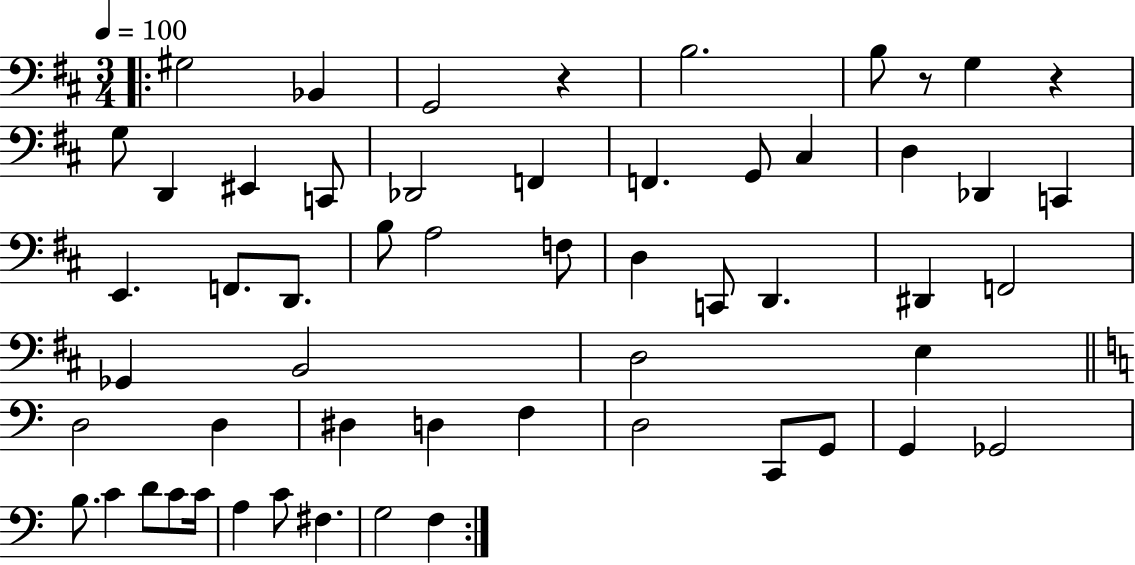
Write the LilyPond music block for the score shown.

{
  \clef bass
  \numericTimeSignature
  \time 3/4
  \key d \major
  \tempo 4 = 100
  \repeat volta 2 { \bar ".|:" gis2 bes,4 | g,2 r4 | b2. | b8 r8 g4 r4 | \break g8 d,4 eis,4 c,8 | des,2 f,4 | f,4. g,8 cis4 | d4 des,4 c,4 | \break e,4. f,8. d,8. | b8 a2 f8 | d4 c,8 d,4. | dis,4 f,2 | \break ges,4 b,2 | d2 e4 | \bar "||" \break \key c \major d2 d4 | dis4 d4 f4 | d2 c,8 g,8 | g,4 ges,2 | \break b8. c'4 d'8 c'8 c'16 | a4 c'8 fis4. | g2 f4 | }
}